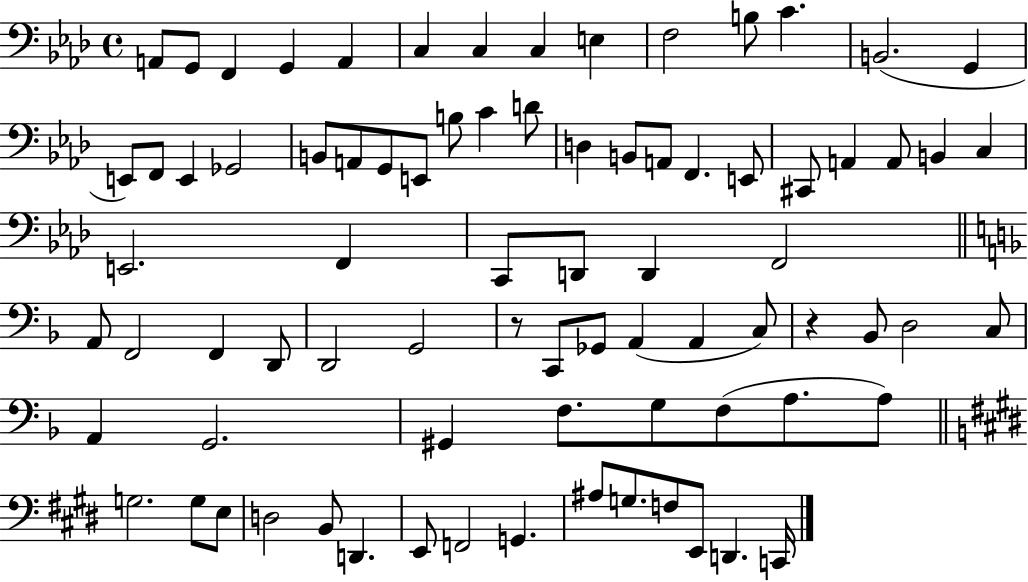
X:1
T:
M:C
L:1/8
K:Ab clef=bass
=A,, G,, F,,2 G,,2 =A,,2 | C,2 C,2 C,2 =E,2 | F,4 =B, C3 | (=B,,6 G,,2 |
=E,,) F,, =E,,2 _G,,4 | =B,, =A,, G,, =E,, =B, C2 =D | =D,2 =B,, =A,, F,,3 =E,, | ^C,, =A,,2 =A,, =B,,2 =C,2 |
=E,,6 F,,2 | C,, =D,, =D,,2 F,,4 ||
K:F clef=bass
A,, F,,4 F,,2 D,, | D,,4 G,,4 | z C,, _G,, (A,,2 A,,2 C,) | z2 B,, D,4 C, |
A,,2 G,,6 | ^G,,2 F,3/2 =G, (F, A,3/2 A,) ||
K:E clef=bass
=G,6 =G, E, | =D,4 B,, =D,,3 | E,, =F,,4 =G,,3 | ^A, =G,3/2 =F, E,, =D,,3 =C,,/2 |]